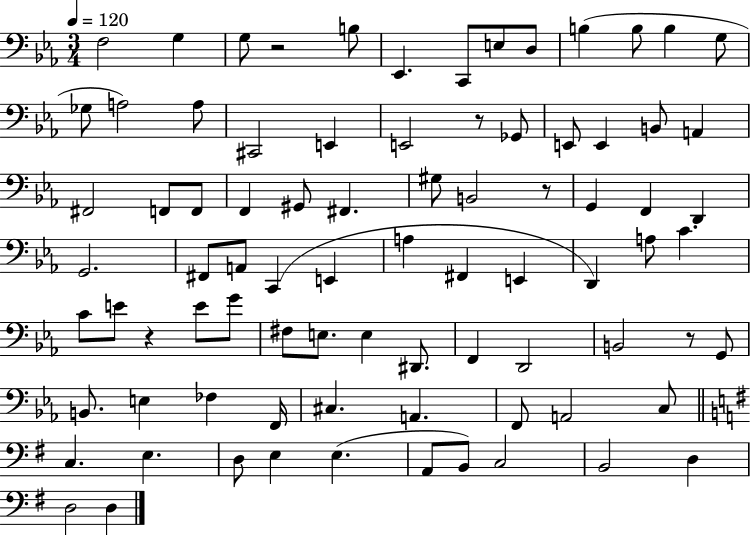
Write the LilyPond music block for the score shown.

{
  \clef bass
  \numericTimeSignature
  \time 3/4
  \key ees \major
  \tempo 4 = 120
  f2 g4 | g8 r2 b8 | ees,4. c,8 e8 d8 | b4( b8 b4 g8 | \break ges8 a2) a8 | cis,2 e,4 | e,2 r8 ges,8 | e,8 e,4 b,8 a,4 | \break fis,2 f,8 f,8 | f,4 gis,8 fis,4. | gis8 b,2 r8 | g,4 f,4 d,4 | \break g,2. | fis,8 a,8 c,4( e,4 | a4 fis,4 e,4 | d,4) a8 c'4. | \break c'8 e'8 r4 e'8 g'8 | fis8 e8. e4 dis,8. | f,4 d,2 | b,2 r8 g,8 | \break b,8. e4 fes4 f,16 | cis4. a,4. | f,8 a,2 c8 | \bar "||" \break \key e \minor c4. e4. | d8 e4 e4.( | a,8 b,8) c2 | b,2 d4 | \break d2 d4 | \bar "|."
}